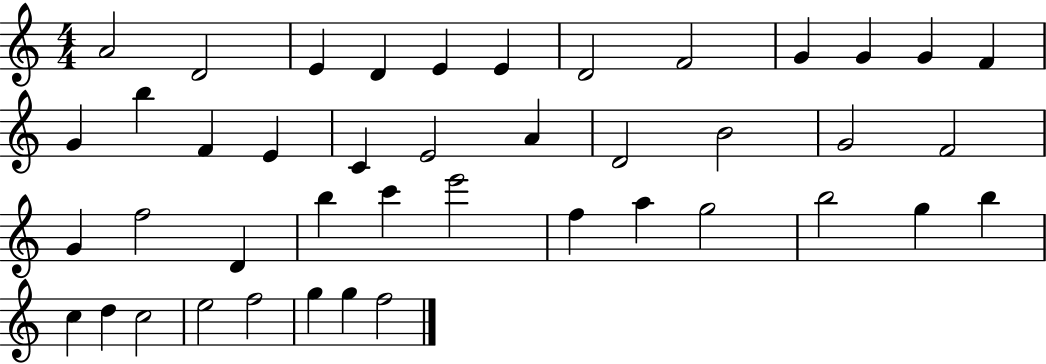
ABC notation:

X:1
T:
M:4/4
L:1/8
K:C
A4 D4 | E2 D2 E2 E2 | D4 F4 | G2 G2 G2 F2 |
G2 b2 F2 E2 | C2 E4 A2 | D4 B4 | G4 F4 |
G2 f4 D2 | b2 c'2 e'4 | f2 a2 g4 | b4 g2 b2 |
c2 d2 c4 | e4 f4 | g2 g2 f4 |]